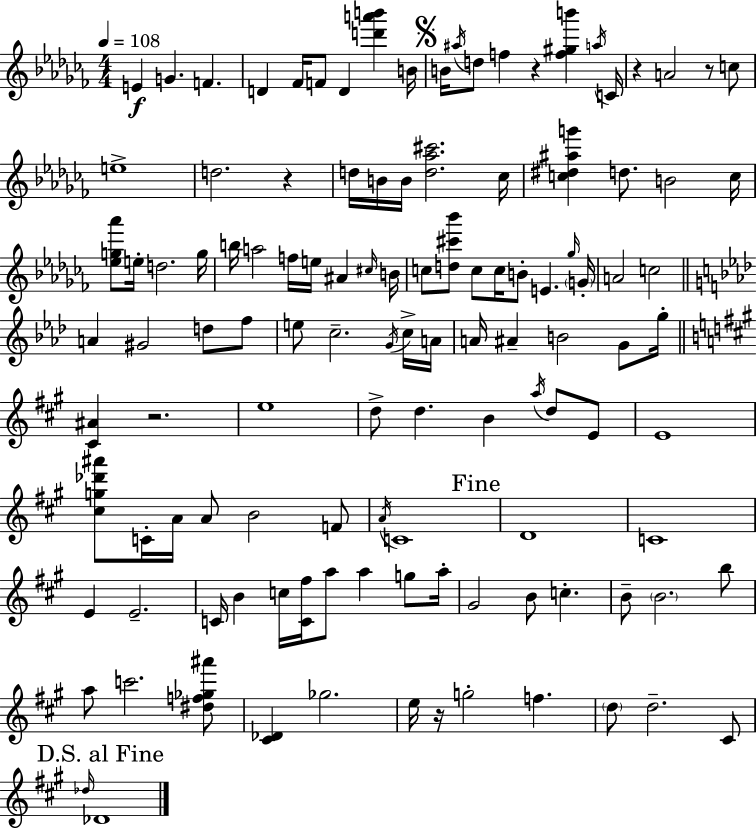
E4/q G4/q. F4/q. D4/q Fb4/s F4/e D4/q [D6,A6,B6]/q B4/s B4/s {A#5/s} D5/e F5/q R/q [F5,G#5,B6]/q {A5/s} C4/s R/q A4/h R/e C5/e E5/w D5/h. R/q D5/s B4/s B4/s [D5,Ab5,C#6]/h. Cb5/s [C5,D#5,A#5,G6]/q D5/e. B4/h C5/s [Eb5,G5,Ab6]/e E5/s D5/h. G5/s B5/s A5/h F5/s E5/s A#4/q {C#5/s} B4/s C5/e [D5,C#6,Bb6]/e C5/e C5/s B4/e E4/q. {Gb5/s} G4/s A4/h C5/h A4/q G#4/h D5/e F5/e E5/e C5/h. {G4/s} C5/s A4/s A4/s A#4/q B4/h G4/e G5/s [C#4,A#4]/q R/h. E5/w D5/e D5/q. B4/q {A5/s} D5/e E4/e E4/w [C#5,G5,Db6,A#6]/e C4/s A4/s A4/e B4/h F4/e {A4/s} C4/w D4/w C4/w E4/q E4/h. C4/s B4/q C5/s [C4,F#5]/s A5/e A5/q G5/e A5/s G#4/h B4/e C5/q. B4/e B4/h. B5/e A5/e C6/h. [D#5,F5,Gb5,A#6]/e [C#4,Db4]/q Gb5/h. E5/s R/s G5/h F5/q. D5/e D5/h. C#4/e {Db5/s} Db4/w